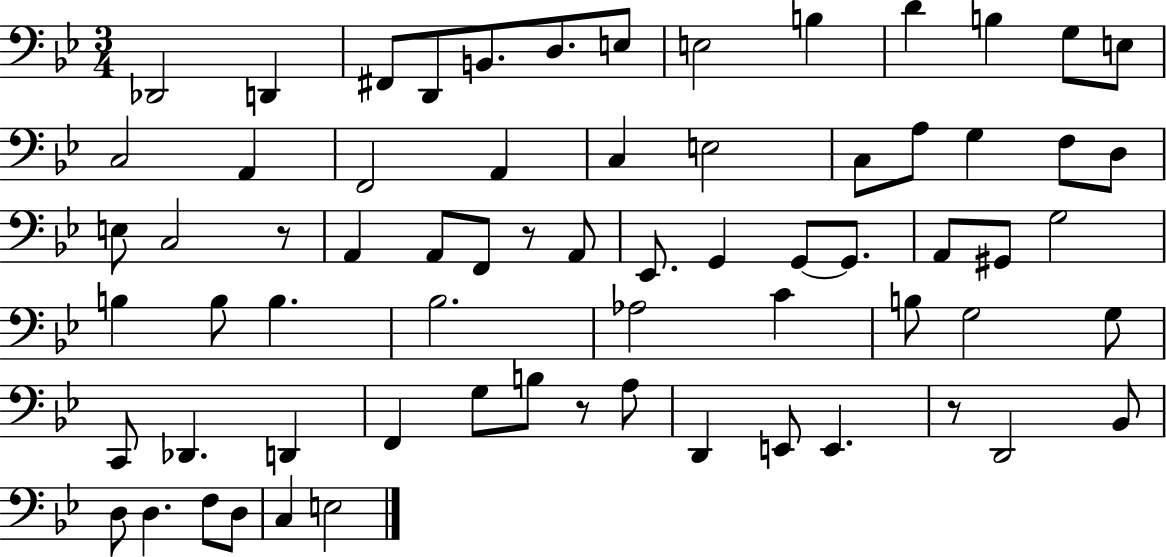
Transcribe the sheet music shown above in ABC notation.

X:1
T:
M:3/4
L:1/8
K:Bb clef=bass
_D,,4 =D,,2 | ^F,, D,, =B,,3/2 D,3/2 =E, | =E,4 =B,2 | D2 =B,2 G, =E, |
C,4 A,,2 | F,,4 A,,2 | C,2 =E,4 | C, A, G,2 F, D, |
=E, C,4 z | A,,2 A,, F,, z A,, | E,,3/2 G,,2 G,,- G,,3/2 | A,, ^G,, =G,4 |
=B,2 =B, =B,3 | B,6 | _A,4 C2 | =B, G,4 G, |
C,, _D,,3 =D,,2 | F,,2 G, =B, z A, | D,,2 =E,, =E,,3 | z D,,4 B,, |
D, D,3 F, D, | C,2 =E,4 |]